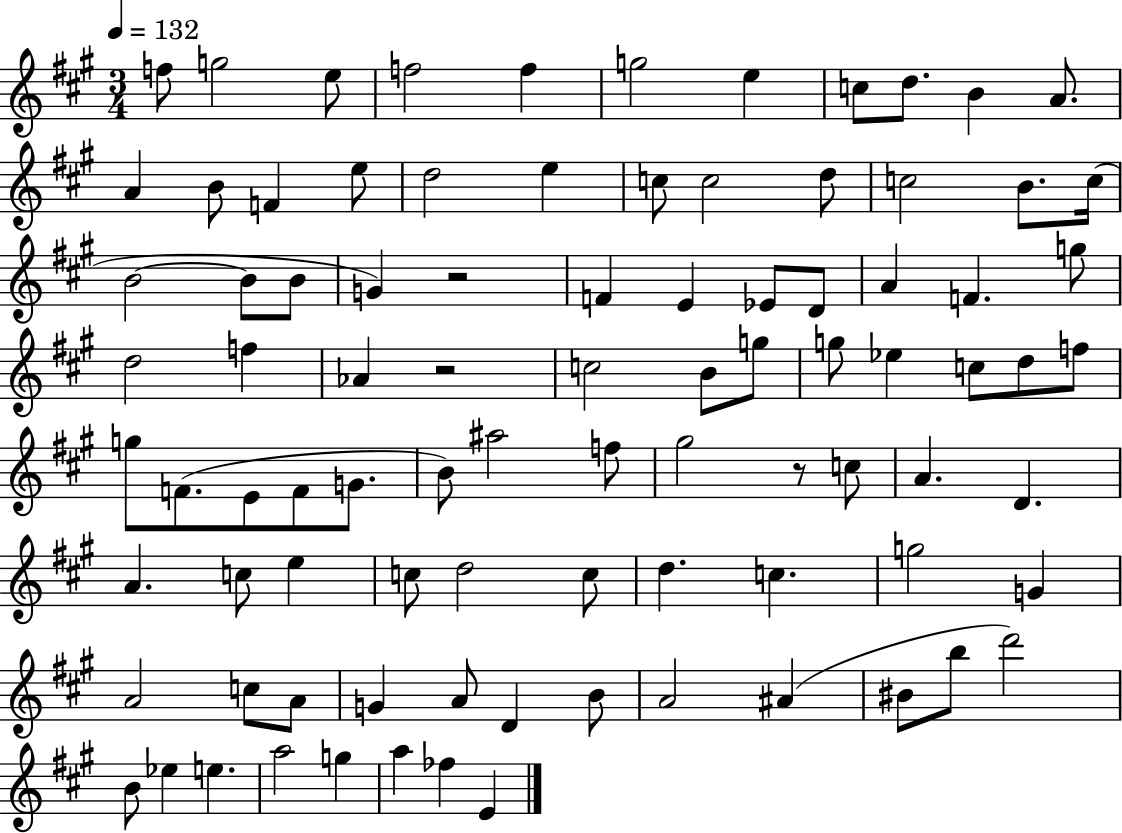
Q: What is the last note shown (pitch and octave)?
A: E4